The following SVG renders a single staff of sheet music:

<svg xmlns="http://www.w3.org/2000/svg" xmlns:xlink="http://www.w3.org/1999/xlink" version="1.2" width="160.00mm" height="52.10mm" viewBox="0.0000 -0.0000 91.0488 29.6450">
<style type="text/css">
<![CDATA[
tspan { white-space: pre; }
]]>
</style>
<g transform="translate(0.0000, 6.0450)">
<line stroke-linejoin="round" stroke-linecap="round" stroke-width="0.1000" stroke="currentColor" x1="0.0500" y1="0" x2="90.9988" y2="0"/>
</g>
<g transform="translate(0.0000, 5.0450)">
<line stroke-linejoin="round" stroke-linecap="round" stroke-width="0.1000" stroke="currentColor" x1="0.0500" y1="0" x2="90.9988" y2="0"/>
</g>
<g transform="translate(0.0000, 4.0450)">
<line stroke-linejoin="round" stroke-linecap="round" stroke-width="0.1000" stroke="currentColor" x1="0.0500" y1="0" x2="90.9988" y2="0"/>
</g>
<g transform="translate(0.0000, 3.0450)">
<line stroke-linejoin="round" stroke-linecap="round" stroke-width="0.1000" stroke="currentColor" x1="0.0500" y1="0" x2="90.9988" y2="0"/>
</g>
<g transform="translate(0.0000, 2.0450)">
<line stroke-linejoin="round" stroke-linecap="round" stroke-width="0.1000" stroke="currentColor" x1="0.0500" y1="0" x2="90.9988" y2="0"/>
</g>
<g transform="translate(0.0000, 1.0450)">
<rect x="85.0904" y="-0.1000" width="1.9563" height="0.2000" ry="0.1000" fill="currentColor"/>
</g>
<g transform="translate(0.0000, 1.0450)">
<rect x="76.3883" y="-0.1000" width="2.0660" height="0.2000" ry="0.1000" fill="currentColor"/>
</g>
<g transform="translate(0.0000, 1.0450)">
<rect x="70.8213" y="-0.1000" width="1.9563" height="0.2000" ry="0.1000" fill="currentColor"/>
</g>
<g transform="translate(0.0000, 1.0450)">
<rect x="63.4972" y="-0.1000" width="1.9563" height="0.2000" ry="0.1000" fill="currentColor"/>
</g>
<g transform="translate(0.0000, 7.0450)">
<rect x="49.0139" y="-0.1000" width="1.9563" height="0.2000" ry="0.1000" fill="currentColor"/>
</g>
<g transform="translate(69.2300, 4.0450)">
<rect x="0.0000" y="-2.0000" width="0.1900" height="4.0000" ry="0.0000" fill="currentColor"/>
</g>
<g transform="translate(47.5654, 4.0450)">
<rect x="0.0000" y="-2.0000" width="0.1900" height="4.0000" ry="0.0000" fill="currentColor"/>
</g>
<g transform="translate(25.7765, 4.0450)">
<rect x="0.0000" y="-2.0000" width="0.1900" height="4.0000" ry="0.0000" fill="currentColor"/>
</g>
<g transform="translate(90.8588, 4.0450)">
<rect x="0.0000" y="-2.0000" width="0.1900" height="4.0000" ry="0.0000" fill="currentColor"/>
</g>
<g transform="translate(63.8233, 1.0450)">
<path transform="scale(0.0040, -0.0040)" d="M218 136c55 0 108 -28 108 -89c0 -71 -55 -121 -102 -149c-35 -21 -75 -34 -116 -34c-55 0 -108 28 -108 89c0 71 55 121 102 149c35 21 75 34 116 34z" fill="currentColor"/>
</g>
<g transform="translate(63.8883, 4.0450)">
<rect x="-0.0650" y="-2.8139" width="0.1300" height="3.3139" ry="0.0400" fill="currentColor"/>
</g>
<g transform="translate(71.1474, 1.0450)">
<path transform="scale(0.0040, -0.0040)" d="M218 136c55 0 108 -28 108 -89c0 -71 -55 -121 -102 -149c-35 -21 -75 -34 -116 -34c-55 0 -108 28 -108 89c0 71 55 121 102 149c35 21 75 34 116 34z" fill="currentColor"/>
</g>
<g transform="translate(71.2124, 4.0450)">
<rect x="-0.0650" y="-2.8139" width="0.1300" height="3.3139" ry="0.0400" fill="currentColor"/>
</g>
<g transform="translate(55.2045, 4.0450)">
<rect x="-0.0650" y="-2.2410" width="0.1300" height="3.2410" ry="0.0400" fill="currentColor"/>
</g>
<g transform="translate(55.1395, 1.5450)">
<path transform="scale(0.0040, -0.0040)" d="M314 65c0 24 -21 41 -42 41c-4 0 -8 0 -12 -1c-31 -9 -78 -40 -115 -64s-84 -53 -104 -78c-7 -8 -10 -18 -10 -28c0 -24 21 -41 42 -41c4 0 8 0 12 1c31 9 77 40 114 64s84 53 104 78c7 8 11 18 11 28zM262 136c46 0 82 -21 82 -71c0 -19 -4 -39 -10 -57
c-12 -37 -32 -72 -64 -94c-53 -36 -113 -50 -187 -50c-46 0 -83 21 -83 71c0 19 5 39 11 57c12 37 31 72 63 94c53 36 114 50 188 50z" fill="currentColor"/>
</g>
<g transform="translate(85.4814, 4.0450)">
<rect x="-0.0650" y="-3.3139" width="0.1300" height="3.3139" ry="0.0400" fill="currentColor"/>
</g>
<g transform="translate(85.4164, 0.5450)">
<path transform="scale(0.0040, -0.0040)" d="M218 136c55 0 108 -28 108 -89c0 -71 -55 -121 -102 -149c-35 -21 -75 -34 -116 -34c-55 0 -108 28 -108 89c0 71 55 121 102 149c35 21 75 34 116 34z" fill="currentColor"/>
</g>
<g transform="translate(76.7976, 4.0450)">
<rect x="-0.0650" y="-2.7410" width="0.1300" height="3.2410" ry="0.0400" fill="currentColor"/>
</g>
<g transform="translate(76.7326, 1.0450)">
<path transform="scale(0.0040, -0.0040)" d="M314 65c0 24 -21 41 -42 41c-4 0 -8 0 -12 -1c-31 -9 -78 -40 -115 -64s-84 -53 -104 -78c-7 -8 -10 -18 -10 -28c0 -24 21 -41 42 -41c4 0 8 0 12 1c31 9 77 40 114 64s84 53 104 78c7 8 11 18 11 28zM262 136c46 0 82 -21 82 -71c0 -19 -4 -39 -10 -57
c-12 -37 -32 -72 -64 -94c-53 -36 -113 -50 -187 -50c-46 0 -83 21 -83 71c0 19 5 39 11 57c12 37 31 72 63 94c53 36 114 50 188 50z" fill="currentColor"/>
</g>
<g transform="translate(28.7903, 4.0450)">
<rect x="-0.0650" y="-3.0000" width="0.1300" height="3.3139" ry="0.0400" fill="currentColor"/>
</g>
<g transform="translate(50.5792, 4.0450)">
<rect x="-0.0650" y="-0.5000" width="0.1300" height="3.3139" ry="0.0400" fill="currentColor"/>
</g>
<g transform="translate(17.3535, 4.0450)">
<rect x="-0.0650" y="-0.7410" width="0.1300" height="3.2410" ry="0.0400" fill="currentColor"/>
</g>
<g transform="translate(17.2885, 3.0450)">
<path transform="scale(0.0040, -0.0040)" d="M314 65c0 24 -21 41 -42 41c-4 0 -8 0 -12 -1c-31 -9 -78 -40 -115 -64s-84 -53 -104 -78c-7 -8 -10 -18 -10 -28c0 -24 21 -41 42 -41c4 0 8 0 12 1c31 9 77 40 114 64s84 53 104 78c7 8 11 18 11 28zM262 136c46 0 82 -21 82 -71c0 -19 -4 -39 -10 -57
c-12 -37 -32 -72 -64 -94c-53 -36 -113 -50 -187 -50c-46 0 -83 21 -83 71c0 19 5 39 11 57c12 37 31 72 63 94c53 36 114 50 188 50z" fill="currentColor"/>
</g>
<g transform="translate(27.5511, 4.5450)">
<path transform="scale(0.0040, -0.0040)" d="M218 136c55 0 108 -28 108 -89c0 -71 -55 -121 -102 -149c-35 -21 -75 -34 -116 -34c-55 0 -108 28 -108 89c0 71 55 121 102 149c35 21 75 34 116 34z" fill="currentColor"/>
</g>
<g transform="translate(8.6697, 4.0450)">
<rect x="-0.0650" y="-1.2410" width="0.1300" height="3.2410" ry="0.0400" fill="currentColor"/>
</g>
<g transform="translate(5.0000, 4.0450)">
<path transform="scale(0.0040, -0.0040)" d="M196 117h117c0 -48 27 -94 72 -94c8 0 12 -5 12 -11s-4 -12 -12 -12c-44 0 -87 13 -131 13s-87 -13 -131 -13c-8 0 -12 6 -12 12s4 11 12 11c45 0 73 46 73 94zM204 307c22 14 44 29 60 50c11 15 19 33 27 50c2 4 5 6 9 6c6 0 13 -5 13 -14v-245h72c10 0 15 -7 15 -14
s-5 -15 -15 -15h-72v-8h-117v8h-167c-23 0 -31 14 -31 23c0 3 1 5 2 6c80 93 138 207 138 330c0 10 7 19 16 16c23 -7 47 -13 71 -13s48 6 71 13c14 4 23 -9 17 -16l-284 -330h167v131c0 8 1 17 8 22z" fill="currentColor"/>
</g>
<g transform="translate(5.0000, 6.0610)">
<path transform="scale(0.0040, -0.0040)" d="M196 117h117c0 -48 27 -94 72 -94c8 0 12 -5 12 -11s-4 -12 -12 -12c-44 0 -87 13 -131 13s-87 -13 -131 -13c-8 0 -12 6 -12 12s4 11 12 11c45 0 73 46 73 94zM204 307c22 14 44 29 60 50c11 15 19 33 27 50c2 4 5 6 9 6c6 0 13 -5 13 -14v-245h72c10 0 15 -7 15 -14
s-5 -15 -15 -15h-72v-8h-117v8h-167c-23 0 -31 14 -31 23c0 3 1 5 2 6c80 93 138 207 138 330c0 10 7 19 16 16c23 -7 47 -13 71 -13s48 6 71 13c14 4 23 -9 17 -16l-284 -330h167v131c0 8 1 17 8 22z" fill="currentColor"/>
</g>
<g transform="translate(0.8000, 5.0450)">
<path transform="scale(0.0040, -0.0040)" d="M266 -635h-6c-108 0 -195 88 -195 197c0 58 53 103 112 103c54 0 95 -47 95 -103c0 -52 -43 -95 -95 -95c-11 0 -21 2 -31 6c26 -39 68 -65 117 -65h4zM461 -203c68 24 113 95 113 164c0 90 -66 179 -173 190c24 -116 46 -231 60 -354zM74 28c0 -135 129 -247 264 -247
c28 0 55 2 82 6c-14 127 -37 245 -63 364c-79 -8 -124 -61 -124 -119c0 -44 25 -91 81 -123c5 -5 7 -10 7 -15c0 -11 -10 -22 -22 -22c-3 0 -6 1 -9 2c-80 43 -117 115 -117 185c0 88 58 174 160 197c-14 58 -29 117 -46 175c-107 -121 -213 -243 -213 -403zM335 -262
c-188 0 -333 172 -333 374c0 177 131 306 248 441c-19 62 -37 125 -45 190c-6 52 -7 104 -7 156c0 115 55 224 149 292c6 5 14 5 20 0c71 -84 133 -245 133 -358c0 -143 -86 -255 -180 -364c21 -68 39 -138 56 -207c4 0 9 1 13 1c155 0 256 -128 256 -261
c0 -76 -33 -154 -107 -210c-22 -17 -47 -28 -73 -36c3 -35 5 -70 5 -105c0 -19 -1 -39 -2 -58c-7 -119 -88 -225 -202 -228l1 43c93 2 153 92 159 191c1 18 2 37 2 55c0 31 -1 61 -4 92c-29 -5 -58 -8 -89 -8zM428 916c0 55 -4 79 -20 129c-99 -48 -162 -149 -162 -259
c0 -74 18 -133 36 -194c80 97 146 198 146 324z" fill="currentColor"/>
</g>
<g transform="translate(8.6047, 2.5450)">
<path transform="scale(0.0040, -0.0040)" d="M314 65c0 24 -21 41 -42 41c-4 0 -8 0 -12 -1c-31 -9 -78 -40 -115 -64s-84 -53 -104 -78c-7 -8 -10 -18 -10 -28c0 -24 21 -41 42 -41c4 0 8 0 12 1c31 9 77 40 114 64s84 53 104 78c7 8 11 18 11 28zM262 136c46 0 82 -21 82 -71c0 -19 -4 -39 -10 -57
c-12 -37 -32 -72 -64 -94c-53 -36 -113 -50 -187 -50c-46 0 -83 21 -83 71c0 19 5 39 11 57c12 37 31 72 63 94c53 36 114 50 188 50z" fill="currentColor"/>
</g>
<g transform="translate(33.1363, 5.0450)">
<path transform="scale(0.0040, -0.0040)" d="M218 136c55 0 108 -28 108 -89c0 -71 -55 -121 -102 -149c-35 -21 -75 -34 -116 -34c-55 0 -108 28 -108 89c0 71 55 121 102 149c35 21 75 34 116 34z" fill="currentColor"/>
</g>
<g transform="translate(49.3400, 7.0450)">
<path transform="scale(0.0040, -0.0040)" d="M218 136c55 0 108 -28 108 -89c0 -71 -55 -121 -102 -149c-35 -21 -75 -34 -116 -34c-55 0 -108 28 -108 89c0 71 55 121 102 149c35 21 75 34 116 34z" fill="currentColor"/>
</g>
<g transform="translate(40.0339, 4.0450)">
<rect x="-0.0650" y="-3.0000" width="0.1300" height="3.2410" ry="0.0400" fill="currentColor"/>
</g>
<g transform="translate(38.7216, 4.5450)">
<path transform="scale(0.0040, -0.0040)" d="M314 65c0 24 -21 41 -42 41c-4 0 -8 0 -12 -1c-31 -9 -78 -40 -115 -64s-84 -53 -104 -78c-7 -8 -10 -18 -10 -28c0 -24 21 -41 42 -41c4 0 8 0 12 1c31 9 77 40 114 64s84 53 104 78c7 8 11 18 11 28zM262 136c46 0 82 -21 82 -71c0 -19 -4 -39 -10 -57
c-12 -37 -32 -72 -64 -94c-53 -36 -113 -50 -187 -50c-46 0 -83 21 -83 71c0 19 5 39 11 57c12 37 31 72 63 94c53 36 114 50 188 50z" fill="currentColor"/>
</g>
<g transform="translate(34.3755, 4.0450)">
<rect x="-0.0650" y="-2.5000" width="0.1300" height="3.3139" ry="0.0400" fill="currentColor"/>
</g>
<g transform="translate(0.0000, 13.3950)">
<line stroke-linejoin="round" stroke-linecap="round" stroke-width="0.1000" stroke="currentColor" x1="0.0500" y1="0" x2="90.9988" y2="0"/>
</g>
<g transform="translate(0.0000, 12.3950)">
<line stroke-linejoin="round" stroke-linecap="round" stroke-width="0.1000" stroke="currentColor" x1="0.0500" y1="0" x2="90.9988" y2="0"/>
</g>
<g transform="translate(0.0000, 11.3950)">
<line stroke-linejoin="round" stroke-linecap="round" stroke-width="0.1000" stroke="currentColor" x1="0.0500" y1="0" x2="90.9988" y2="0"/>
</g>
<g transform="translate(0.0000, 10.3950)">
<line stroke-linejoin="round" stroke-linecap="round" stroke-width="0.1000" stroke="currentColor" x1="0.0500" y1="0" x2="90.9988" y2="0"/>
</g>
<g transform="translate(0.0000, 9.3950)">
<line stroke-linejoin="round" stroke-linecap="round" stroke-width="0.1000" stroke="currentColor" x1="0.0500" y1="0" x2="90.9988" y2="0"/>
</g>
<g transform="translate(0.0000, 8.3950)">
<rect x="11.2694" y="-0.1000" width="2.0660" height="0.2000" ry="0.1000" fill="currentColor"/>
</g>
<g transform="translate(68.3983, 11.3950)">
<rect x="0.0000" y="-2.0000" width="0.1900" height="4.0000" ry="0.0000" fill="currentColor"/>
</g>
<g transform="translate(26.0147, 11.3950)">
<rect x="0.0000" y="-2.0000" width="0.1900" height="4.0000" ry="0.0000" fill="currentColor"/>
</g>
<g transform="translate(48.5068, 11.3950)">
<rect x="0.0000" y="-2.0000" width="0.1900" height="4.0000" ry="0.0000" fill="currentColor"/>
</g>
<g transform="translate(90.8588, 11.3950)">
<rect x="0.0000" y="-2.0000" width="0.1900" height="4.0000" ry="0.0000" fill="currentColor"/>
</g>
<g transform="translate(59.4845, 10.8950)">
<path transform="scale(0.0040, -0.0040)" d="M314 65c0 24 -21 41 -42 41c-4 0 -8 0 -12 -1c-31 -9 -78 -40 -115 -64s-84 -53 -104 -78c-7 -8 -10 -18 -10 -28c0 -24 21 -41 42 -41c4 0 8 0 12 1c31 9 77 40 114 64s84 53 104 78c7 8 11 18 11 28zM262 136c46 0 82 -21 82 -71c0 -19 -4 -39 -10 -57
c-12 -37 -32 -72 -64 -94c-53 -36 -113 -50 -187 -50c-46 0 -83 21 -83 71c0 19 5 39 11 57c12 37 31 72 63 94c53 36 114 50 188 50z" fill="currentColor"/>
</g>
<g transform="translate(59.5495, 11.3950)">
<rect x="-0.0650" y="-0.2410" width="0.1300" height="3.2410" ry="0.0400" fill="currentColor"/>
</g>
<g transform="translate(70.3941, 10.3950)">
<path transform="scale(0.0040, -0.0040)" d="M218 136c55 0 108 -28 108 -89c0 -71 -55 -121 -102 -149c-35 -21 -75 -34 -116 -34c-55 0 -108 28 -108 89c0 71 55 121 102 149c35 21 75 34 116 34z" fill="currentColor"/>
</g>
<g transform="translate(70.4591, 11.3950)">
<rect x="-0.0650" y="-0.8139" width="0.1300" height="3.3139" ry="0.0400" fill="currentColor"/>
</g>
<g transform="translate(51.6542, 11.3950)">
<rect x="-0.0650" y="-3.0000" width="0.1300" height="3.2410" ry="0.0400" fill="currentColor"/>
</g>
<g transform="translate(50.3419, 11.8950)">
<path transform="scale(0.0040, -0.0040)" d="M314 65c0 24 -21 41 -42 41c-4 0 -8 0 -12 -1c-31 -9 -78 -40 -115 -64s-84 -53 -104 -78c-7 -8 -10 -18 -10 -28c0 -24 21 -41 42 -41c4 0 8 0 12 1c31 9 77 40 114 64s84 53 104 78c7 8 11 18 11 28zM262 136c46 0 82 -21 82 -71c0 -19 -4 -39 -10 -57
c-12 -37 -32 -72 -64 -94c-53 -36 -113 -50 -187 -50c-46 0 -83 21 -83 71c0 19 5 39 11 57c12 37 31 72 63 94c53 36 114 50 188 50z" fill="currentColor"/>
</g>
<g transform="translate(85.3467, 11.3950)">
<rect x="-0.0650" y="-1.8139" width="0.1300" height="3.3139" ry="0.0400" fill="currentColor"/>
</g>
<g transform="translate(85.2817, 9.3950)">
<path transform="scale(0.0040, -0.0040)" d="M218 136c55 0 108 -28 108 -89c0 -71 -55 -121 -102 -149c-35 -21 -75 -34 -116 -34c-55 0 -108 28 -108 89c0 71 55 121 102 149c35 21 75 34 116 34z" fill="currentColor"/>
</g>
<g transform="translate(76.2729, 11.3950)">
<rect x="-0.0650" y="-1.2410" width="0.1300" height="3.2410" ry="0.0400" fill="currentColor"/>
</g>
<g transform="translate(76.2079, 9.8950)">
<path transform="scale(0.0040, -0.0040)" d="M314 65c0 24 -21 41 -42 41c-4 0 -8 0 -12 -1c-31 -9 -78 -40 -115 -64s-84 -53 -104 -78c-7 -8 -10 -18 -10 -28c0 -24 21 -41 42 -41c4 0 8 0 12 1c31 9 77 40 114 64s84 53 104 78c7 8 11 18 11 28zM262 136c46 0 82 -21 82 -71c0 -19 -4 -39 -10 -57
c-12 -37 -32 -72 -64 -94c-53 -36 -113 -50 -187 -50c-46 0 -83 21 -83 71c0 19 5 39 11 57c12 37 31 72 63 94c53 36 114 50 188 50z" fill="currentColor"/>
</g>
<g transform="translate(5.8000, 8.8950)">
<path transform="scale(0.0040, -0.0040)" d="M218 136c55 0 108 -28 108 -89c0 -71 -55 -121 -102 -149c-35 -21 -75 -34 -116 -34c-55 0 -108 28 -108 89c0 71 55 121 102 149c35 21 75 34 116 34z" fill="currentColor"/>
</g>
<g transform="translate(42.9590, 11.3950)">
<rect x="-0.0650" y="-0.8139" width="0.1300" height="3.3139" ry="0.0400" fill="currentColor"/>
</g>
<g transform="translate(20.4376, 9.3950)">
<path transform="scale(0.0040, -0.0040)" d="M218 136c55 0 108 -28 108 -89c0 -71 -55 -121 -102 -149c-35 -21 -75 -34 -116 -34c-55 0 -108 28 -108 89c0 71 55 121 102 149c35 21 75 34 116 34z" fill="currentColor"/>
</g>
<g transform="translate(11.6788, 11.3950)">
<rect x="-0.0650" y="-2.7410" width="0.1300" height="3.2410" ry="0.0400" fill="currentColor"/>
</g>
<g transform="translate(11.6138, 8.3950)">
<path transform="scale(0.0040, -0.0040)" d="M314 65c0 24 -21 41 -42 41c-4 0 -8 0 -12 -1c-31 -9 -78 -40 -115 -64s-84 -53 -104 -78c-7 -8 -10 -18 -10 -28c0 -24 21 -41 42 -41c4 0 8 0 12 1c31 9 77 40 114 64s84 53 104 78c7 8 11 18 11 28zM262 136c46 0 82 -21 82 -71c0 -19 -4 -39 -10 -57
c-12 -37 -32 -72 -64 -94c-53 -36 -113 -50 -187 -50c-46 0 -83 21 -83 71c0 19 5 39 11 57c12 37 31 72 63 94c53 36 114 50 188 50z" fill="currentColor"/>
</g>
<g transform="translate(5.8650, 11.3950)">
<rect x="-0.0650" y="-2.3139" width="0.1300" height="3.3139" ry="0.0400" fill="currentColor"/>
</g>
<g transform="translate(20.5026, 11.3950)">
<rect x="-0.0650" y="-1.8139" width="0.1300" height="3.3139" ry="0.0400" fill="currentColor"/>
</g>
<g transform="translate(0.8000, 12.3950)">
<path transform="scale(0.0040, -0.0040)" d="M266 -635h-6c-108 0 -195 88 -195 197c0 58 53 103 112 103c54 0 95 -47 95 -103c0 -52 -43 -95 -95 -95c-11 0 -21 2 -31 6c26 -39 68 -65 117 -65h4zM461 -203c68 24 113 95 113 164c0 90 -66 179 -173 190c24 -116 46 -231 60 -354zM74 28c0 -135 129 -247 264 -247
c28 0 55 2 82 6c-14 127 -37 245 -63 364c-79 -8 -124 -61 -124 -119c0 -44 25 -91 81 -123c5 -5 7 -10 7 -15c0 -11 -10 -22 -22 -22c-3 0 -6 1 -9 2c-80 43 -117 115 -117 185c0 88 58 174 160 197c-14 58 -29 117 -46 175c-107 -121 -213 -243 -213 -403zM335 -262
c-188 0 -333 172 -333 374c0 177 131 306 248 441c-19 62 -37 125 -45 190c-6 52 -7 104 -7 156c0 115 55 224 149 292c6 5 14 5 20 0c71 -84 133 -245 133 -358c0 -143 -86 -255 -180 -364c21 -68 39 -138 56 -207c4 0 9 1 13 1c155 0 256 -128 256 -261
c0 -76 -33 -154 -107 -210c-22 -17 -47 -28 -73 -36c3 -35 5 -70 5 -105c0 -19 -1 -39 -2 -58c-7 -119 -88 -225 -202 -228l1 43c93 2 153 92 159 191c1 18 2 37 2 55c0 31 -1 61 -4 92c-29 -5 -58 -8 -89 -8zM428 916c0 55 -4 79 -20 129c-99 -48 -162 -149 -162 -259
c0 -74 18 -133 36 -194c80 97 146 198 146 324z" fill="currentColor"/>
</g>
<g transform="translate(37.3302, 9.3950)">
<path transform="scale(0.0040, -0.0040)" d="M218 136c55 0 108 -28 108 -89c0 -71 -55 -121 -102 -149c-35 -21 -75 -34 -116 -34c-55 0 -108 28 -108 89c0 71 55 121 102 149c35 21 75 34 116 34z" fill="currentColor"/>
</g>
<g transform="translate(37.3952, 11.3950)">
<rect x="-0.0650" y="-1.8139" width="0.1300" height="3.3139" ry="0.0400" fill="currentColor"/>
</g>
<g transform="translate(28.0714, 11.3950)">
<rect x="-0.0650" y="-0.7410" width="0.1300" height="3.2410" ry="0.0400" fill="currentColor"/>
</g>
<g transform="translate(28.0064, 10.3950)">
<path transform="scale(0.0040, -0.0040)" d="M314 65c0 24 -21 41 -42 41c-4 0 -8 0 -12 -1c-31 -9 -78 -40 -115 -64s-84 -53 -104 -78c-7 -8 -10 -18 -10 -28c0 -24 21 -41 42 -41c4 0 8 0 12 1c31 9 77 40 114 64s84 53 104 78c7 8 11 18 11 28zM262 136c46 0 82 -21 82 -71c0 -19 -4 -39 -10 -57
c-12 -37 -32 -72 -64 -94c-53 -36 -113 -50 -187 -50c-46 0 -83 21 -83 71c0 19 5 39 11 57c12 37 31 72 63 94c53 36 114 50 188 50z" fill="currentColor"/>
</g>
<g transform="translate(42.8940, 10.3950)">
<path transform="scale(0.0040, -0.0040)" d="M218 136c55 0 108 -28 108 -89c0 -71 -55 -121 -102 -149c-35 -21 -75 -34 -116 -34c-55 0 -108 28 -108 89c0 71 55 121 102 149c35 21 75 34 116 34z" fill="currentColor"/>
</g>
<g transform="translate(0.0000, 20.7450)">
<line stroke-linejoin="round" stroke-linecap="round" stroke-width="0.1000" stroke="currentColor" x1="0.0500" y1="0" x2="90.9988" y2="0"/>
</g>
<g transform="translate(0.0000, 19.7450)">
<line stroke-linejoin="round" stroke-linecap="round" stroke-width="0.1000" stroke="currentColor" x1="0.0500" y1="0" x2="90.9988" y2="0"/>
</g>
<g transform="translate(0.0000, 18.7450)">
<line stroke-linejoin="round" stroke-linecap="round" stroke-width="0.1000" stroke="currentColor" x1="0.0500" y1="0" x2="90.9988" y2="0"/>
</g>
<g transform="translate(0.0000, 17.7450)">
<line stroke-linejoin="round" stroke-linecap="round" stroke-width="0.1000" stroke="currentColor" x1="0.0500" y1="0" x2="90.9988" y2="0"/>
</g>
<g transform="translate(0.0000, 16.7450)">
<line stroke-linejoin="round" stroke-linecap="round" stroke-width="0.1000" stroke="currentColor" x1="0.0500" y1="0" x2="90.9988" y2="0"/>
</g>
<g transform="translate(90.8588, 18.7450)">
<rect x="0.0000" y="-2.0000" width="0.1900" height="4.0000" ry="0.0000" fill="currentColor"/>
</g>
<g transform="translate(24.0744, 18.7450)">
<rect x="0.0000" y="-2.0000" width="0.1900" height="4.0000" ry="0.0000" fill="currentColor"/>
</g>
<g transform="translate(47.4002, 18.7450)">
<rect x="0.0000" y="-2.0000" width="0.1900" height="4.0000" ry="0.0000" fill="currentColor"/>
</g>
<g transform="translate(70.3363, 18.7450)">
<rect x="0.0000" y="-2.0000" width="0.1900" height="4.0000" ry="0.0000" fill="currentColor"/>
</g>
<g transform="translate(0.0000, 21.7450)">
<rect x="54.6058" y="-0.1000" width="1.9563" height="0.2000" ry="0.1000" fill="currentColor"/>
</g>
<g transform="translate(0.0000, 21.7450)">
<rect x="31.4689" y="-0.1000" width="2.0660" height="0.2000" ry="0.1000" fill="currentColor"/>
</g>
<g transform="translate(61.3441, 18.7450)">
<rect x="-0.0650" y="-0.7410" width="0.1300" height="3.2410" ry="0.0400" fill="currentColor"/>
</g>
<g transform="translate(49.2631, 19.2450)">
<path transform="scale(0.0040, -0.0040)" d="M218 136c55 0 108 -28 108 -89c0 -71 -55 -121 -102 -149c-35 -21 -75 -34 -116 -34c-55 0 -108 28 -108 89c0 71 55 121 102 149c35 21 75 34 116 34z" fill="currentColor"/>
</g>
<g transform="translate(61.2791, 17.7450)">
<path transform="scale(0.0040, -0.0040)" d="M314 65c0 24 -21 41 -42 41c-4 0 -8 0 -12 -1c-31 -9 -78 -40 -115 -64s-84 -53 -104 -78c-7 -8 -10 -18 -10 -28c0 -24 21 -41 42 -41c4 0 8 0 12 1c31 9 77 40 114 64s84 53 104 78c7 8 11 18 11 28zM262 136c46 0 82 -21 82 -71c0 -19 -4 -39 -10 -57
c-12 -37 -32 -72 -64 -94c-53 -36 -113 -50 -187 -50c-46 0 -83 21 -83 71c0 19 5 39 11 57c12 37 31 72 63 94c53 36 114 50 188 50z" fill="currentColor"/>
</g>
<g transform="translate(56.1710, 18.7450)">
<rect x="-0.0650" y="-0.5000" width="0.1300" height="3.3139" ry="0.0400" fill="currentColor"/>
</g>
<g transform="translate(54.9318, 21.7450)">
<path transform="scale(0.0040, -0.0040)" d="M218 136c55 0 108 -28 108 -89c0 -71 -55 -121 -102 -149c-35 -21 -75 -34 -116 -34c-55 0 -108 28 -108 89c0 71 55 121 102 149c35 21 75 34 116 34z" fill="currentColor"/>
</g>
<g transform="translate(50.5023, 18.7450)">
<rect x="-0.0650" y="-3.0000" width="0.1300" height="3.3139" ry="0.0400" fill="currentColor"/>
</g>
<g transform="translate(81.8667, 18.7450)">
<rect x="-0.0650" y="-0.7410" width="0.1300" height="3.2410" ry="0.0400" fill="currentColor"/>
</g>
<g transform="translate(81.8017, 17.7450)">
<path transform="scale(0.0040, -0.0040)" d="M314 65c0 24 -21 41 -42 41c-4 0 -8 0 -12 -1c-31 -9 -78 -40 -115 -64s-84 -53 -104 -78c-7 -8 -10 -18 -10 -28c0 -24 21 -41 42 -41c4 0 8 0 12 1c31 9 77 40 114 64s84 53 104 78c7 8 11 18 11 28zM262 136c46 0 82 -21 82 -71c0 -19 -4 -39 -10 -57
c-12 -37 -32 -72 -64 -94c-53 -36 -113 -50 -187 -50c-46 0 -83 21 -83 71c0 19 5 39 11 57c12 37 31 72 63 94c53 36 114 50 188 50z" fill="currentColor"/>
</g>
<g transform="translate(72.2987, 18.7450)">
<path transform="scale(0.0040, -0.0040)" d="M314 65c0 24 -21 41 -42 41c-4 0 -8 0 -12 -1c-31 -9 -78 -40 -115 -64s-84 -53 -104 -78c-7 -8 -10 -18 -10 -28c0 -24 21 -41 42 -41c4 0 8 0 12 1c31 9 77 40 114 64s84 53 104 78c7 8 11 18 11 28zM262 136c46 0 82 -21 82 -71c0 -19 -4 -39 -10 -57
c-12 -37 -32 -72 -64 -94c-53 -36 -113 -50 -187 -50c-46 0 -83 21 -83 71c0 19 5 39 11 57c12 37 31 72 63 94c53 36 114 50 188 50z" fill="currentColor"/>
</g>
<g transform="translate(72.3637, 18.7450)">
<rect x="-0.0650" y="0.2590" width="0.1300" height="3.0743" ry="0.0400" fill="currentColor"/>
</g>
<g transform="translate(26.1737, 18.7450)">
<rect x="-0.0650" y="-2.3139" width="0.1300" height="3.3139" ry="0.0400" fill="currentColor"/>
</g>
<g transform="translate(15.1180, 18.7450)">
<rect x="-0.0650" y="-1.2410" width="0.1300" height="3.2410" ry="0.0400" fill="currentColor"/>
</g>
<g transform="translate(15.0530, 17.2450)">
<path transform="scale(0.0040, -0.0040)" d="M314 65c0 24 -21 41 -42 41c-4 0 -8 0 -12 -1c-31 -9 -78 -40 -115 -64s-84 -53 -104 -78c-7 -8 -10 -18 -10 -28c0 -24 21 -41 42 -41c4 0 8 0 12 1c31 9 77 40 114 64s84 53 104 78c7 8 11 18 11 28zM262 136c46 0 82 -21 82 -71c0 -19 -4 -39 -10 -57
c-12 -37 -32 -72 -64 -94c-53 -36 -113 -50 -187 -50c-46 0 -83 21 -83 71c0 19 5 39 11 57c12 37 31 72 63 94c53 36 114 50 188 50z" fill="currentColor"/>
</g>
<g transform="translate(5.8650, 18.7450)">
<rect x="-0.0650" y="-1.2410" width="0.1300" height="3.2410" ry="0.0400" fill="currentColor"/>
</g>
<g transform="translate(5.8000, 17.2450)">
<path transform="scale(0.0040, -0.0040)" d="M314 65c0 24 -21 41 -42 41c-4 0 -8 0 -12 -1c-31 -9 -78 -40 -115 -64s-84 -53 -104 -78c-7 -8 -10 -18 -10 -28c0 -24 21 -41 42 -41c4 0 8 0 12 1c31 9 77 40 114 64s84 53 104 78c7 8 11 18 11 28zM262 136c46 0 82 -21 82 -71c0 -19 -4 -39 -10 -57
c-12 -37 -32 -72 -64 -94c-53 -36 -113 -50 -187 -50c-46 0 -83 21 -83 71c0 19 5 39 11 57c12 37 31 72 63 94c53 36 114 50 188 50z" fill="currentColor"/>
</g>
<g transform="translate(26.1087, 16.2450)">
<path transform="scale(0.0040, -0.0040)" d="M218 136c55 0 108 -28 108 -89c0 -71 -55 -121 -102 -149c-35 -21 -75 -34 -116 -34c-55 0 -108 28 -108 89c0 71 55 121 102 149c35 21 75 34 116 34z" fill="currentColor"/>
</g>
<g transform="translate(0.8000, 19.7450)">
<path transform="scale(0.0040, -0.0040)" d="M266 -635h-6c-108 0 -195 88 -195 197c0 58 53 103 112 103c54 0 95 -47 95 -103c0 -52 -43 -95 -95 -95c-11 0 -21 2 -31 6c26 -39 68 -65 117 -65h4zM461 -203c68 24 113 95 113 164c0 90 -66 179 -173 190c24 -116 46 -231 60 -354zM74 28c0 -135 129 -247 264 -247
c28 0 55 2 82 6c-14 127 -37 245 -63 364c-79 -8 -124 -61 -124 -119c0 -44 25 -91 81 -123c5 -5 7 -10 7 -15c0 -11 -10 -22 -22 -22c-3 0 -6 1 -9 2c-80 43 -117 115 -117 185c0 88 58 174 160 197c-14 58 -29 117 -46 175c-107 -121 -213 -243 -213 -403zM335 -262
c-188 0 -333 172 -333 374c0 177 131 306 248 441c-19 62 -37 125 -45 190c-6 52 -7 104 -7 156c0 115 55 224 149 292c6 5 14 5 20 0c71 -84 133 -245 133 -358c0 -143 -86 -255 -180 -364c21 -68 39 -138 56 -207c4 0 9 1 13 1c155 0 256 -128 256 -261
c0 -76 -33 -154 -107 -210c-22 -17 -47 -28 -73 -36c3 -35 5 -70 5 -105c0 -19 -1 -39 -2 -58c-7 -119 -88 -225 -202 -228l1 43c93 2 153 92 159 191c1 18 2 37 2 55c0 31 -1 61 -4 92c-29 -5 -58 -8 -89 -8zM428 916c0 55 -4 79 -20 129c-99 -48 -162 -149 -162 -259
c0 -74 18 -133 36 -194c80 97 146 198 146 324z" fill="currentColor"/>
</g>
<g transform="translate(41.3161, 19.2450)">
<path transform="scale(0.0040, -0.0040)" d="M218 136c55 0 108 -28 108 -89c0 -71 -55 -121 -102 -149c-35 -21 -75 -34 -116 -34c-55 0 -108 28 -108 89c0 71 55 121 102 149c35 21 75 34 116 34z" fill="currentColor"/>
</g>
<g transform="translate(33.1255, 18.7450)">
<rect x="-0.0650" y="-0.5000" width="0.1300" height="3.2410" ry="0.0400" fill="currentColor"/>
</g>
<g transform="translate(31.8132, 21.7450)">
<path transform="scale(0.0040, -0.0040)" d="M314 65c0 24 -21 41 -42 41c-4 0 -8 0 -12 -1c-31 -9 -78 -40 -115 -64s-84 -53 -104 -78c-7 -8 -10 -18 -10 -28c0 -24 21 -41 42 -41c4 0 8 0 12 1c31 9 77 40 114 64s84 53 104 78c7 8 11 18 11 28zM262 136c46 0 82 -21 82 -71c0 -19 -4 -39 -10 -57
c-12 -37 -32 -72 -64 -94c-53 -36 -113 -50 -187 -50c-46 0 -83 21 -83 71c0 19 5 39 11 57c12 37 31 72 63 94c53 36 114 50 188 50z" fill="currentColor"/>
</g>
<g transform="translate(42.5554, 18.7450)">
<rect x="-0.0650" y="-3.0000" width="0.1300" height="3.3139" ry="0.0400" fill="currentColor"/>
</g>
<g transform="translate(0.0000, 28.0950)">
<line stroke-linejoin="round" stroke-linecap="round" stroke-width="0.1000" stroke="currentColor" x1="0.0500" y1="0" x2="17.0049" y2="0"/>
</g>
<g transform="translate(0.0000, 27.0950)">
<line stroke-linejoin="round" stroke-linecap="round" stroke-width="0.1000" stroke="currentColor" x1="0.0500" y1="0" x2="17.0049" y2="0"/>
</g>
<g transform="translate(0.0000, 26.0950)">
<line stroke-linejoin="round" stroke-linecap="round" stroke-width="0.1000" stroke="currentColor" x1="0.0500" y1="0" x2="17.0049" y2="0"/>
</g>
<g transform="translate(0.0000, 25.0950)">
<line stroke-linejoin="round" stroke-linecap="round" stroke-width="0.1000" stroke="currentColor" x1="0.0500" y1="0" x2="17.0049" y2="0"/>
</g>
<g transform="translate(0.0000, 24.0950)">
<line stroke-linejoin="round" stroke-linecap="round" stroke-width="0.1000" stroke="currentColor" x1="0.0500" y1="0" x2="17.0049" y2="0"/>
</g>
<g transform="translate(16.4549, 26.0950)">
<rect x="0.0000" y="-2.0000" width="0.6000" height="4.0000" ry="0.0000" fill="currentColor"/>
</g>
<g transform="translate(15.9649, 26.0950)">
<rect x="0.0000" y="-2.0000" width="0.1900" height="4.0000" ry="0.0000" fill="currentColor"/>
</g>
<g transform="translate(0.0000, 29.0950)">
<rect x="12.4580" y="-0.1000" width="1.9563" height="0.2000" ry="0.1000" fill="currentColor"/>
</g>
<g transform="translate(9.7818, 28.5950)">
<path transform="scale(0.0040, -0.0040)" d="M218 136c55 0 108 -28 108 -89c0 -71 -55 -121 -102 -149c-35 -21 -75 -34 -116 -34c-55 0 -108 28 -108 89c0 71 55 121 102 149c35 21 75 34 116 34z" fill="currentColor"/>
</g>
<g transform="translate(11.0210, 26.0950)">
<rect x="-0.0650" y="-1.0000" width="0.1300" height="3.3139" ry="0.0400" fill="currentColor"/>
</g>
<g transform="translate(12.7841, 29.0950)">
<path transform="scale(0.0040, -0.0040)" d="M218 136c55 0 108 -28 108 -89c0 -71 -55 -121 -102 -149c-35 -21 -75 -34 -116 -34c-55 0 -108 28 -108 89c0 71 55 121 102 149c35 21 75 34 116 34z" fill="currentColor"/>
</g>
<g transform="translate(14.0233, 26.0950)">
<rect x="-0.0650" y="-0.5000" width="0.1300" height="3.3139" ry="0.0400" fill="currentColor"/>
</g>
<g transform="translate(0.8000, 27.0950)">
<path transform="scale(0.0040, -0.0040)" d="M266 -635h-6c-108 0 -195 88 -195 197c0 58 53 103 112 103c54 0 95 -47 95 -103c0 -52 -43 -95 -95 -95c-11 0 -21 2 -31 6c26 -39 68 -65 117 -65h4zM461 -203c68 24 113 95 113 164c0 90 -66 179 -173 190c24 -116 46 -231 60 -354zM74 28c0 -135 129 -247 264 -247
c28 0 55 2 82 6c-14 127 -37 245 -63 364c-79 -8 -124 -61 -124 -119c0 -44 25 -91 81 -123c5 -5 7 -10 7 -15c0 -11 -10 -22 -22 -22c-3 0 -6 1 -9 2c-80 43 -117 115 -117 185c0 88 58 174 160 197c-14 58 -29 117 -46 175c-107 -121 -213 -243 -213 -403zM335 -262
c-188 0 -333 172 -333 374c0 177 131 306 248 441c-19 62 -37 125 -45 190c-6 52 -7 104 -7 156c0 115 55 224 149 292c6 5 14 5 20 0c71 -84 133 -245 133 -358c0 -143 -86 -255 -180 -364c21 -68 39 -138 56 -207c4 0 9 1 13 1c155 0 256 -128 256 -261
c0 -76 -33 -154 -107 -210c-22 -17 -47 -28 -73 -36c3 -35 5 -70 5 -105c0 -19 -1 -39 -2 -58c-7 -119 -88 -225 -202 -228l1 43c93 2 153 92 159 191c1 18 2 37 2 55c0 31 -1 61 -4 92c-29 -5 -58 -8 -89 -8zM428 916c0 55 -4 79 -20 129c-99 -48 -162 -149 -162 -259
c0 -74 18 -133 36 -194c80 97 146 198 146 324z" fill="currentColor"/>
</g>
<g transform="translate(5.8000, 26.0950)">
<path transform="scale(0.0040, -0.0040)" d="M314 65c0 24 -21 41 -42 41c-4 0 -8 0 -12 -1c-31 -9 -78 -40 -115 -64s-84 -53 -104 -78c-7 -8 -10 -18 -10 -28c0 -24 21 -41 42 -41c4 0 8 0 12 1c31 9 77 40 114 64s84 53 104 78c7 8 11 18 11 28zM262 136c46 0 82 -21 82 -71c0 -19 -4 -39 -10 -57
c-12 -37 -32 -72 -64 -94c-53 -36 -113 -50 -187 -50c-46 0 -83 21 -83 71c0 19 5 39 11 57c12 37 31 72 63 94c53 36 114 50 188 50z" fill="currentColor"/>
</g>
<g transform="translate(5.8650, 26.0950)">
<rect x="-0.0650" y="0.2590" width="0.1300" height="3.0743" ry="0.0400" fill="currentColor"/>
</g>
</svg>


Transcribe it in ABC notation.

X:1
T:
M:4/4
L:1/8
K:C
e4 d4 | A2 G2 A4 | C2 g4 a2 | a2 a4 b2 |
g2 a4 f2 | d4 f2 d2 | A4 c4 | d2 e4 f2 |
e4 e4 | g2 C4 A2 | A2 C2 d4 | B4 d4 |
B4 D2 C2 |]